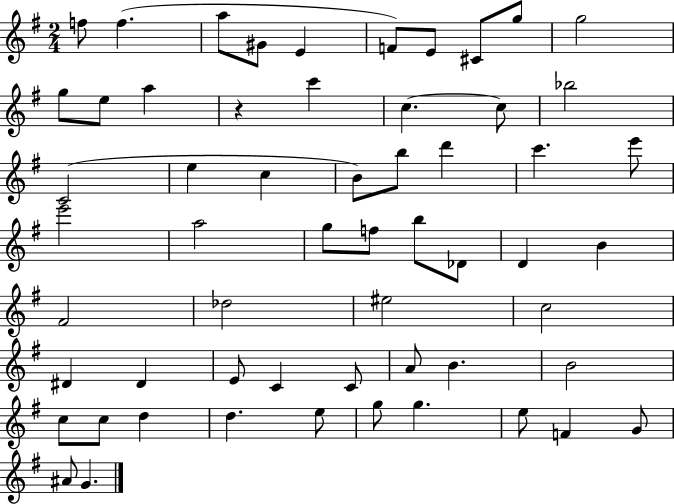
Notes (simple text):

F5/e F5/q. A5/e G#4/e E4/q F4/e E4/e C#4/e G5/e G5/h G5/e E5/e A5/q R/q C6/q C5/q. C5/e Bb5/h C4/h E5/q C5/q B4/e B5/e D6/q C6/q. E6/e E6/h A5/h G5/e F5/e B5/e Db4/e D4/q B4/q F#4/h Db5/h E#5/h C5/h D#4/q D#4/q E4/e C4/q C4/e A4/e B4/q. B4/h C5/e C5/e D5/q D5/q. E5/e G5/e G5/q. E5/e F4/q G4/e A#4/e G4/q.